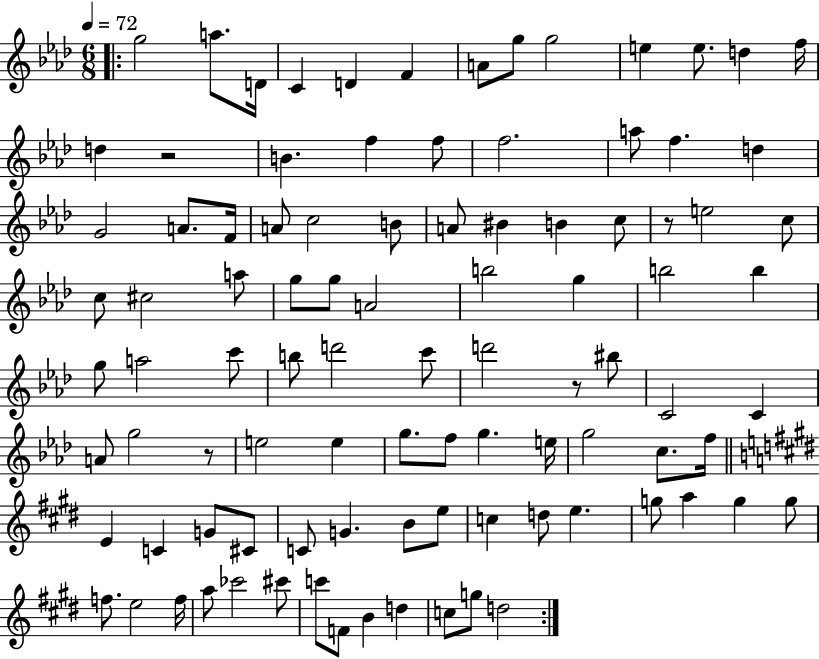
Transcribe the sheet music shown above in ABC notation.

X:1
T:
M:6/8
L:1/8
Q:1/4=72
K:Ab
|: g4 =a3/2 =D/2 | C2 =D2 F2 | =A g g4 | =e2 =e3/2 =d2 f/2 |
=d2 z4 | =B3 f2 f | f6 | =a f3 =d2 |
G4 =A3/2 F/2 | =A c4 =B | =A ^B2 =B2 c | z =e4 c |
c ^c4 =a | g g =A4 | =b4 g2 | =b4 =b2 |
g =a4 c' | =b =d'4 c' | =d'4 z ^b | C4 C2 |
=A g4 z | =e4 =e2 | g3/2 f g3 =e/2 | g4 c3/2 f/2 ||
K:E
E2 =C2 =G ^C | =C =G3 B e | =c2 =d e3 | =g a2 =g2 =g |
=f3/2 e4 =f/2 | a _c'4 ^c' | =c' =F B2 =d2 | =c =g =d4 :|